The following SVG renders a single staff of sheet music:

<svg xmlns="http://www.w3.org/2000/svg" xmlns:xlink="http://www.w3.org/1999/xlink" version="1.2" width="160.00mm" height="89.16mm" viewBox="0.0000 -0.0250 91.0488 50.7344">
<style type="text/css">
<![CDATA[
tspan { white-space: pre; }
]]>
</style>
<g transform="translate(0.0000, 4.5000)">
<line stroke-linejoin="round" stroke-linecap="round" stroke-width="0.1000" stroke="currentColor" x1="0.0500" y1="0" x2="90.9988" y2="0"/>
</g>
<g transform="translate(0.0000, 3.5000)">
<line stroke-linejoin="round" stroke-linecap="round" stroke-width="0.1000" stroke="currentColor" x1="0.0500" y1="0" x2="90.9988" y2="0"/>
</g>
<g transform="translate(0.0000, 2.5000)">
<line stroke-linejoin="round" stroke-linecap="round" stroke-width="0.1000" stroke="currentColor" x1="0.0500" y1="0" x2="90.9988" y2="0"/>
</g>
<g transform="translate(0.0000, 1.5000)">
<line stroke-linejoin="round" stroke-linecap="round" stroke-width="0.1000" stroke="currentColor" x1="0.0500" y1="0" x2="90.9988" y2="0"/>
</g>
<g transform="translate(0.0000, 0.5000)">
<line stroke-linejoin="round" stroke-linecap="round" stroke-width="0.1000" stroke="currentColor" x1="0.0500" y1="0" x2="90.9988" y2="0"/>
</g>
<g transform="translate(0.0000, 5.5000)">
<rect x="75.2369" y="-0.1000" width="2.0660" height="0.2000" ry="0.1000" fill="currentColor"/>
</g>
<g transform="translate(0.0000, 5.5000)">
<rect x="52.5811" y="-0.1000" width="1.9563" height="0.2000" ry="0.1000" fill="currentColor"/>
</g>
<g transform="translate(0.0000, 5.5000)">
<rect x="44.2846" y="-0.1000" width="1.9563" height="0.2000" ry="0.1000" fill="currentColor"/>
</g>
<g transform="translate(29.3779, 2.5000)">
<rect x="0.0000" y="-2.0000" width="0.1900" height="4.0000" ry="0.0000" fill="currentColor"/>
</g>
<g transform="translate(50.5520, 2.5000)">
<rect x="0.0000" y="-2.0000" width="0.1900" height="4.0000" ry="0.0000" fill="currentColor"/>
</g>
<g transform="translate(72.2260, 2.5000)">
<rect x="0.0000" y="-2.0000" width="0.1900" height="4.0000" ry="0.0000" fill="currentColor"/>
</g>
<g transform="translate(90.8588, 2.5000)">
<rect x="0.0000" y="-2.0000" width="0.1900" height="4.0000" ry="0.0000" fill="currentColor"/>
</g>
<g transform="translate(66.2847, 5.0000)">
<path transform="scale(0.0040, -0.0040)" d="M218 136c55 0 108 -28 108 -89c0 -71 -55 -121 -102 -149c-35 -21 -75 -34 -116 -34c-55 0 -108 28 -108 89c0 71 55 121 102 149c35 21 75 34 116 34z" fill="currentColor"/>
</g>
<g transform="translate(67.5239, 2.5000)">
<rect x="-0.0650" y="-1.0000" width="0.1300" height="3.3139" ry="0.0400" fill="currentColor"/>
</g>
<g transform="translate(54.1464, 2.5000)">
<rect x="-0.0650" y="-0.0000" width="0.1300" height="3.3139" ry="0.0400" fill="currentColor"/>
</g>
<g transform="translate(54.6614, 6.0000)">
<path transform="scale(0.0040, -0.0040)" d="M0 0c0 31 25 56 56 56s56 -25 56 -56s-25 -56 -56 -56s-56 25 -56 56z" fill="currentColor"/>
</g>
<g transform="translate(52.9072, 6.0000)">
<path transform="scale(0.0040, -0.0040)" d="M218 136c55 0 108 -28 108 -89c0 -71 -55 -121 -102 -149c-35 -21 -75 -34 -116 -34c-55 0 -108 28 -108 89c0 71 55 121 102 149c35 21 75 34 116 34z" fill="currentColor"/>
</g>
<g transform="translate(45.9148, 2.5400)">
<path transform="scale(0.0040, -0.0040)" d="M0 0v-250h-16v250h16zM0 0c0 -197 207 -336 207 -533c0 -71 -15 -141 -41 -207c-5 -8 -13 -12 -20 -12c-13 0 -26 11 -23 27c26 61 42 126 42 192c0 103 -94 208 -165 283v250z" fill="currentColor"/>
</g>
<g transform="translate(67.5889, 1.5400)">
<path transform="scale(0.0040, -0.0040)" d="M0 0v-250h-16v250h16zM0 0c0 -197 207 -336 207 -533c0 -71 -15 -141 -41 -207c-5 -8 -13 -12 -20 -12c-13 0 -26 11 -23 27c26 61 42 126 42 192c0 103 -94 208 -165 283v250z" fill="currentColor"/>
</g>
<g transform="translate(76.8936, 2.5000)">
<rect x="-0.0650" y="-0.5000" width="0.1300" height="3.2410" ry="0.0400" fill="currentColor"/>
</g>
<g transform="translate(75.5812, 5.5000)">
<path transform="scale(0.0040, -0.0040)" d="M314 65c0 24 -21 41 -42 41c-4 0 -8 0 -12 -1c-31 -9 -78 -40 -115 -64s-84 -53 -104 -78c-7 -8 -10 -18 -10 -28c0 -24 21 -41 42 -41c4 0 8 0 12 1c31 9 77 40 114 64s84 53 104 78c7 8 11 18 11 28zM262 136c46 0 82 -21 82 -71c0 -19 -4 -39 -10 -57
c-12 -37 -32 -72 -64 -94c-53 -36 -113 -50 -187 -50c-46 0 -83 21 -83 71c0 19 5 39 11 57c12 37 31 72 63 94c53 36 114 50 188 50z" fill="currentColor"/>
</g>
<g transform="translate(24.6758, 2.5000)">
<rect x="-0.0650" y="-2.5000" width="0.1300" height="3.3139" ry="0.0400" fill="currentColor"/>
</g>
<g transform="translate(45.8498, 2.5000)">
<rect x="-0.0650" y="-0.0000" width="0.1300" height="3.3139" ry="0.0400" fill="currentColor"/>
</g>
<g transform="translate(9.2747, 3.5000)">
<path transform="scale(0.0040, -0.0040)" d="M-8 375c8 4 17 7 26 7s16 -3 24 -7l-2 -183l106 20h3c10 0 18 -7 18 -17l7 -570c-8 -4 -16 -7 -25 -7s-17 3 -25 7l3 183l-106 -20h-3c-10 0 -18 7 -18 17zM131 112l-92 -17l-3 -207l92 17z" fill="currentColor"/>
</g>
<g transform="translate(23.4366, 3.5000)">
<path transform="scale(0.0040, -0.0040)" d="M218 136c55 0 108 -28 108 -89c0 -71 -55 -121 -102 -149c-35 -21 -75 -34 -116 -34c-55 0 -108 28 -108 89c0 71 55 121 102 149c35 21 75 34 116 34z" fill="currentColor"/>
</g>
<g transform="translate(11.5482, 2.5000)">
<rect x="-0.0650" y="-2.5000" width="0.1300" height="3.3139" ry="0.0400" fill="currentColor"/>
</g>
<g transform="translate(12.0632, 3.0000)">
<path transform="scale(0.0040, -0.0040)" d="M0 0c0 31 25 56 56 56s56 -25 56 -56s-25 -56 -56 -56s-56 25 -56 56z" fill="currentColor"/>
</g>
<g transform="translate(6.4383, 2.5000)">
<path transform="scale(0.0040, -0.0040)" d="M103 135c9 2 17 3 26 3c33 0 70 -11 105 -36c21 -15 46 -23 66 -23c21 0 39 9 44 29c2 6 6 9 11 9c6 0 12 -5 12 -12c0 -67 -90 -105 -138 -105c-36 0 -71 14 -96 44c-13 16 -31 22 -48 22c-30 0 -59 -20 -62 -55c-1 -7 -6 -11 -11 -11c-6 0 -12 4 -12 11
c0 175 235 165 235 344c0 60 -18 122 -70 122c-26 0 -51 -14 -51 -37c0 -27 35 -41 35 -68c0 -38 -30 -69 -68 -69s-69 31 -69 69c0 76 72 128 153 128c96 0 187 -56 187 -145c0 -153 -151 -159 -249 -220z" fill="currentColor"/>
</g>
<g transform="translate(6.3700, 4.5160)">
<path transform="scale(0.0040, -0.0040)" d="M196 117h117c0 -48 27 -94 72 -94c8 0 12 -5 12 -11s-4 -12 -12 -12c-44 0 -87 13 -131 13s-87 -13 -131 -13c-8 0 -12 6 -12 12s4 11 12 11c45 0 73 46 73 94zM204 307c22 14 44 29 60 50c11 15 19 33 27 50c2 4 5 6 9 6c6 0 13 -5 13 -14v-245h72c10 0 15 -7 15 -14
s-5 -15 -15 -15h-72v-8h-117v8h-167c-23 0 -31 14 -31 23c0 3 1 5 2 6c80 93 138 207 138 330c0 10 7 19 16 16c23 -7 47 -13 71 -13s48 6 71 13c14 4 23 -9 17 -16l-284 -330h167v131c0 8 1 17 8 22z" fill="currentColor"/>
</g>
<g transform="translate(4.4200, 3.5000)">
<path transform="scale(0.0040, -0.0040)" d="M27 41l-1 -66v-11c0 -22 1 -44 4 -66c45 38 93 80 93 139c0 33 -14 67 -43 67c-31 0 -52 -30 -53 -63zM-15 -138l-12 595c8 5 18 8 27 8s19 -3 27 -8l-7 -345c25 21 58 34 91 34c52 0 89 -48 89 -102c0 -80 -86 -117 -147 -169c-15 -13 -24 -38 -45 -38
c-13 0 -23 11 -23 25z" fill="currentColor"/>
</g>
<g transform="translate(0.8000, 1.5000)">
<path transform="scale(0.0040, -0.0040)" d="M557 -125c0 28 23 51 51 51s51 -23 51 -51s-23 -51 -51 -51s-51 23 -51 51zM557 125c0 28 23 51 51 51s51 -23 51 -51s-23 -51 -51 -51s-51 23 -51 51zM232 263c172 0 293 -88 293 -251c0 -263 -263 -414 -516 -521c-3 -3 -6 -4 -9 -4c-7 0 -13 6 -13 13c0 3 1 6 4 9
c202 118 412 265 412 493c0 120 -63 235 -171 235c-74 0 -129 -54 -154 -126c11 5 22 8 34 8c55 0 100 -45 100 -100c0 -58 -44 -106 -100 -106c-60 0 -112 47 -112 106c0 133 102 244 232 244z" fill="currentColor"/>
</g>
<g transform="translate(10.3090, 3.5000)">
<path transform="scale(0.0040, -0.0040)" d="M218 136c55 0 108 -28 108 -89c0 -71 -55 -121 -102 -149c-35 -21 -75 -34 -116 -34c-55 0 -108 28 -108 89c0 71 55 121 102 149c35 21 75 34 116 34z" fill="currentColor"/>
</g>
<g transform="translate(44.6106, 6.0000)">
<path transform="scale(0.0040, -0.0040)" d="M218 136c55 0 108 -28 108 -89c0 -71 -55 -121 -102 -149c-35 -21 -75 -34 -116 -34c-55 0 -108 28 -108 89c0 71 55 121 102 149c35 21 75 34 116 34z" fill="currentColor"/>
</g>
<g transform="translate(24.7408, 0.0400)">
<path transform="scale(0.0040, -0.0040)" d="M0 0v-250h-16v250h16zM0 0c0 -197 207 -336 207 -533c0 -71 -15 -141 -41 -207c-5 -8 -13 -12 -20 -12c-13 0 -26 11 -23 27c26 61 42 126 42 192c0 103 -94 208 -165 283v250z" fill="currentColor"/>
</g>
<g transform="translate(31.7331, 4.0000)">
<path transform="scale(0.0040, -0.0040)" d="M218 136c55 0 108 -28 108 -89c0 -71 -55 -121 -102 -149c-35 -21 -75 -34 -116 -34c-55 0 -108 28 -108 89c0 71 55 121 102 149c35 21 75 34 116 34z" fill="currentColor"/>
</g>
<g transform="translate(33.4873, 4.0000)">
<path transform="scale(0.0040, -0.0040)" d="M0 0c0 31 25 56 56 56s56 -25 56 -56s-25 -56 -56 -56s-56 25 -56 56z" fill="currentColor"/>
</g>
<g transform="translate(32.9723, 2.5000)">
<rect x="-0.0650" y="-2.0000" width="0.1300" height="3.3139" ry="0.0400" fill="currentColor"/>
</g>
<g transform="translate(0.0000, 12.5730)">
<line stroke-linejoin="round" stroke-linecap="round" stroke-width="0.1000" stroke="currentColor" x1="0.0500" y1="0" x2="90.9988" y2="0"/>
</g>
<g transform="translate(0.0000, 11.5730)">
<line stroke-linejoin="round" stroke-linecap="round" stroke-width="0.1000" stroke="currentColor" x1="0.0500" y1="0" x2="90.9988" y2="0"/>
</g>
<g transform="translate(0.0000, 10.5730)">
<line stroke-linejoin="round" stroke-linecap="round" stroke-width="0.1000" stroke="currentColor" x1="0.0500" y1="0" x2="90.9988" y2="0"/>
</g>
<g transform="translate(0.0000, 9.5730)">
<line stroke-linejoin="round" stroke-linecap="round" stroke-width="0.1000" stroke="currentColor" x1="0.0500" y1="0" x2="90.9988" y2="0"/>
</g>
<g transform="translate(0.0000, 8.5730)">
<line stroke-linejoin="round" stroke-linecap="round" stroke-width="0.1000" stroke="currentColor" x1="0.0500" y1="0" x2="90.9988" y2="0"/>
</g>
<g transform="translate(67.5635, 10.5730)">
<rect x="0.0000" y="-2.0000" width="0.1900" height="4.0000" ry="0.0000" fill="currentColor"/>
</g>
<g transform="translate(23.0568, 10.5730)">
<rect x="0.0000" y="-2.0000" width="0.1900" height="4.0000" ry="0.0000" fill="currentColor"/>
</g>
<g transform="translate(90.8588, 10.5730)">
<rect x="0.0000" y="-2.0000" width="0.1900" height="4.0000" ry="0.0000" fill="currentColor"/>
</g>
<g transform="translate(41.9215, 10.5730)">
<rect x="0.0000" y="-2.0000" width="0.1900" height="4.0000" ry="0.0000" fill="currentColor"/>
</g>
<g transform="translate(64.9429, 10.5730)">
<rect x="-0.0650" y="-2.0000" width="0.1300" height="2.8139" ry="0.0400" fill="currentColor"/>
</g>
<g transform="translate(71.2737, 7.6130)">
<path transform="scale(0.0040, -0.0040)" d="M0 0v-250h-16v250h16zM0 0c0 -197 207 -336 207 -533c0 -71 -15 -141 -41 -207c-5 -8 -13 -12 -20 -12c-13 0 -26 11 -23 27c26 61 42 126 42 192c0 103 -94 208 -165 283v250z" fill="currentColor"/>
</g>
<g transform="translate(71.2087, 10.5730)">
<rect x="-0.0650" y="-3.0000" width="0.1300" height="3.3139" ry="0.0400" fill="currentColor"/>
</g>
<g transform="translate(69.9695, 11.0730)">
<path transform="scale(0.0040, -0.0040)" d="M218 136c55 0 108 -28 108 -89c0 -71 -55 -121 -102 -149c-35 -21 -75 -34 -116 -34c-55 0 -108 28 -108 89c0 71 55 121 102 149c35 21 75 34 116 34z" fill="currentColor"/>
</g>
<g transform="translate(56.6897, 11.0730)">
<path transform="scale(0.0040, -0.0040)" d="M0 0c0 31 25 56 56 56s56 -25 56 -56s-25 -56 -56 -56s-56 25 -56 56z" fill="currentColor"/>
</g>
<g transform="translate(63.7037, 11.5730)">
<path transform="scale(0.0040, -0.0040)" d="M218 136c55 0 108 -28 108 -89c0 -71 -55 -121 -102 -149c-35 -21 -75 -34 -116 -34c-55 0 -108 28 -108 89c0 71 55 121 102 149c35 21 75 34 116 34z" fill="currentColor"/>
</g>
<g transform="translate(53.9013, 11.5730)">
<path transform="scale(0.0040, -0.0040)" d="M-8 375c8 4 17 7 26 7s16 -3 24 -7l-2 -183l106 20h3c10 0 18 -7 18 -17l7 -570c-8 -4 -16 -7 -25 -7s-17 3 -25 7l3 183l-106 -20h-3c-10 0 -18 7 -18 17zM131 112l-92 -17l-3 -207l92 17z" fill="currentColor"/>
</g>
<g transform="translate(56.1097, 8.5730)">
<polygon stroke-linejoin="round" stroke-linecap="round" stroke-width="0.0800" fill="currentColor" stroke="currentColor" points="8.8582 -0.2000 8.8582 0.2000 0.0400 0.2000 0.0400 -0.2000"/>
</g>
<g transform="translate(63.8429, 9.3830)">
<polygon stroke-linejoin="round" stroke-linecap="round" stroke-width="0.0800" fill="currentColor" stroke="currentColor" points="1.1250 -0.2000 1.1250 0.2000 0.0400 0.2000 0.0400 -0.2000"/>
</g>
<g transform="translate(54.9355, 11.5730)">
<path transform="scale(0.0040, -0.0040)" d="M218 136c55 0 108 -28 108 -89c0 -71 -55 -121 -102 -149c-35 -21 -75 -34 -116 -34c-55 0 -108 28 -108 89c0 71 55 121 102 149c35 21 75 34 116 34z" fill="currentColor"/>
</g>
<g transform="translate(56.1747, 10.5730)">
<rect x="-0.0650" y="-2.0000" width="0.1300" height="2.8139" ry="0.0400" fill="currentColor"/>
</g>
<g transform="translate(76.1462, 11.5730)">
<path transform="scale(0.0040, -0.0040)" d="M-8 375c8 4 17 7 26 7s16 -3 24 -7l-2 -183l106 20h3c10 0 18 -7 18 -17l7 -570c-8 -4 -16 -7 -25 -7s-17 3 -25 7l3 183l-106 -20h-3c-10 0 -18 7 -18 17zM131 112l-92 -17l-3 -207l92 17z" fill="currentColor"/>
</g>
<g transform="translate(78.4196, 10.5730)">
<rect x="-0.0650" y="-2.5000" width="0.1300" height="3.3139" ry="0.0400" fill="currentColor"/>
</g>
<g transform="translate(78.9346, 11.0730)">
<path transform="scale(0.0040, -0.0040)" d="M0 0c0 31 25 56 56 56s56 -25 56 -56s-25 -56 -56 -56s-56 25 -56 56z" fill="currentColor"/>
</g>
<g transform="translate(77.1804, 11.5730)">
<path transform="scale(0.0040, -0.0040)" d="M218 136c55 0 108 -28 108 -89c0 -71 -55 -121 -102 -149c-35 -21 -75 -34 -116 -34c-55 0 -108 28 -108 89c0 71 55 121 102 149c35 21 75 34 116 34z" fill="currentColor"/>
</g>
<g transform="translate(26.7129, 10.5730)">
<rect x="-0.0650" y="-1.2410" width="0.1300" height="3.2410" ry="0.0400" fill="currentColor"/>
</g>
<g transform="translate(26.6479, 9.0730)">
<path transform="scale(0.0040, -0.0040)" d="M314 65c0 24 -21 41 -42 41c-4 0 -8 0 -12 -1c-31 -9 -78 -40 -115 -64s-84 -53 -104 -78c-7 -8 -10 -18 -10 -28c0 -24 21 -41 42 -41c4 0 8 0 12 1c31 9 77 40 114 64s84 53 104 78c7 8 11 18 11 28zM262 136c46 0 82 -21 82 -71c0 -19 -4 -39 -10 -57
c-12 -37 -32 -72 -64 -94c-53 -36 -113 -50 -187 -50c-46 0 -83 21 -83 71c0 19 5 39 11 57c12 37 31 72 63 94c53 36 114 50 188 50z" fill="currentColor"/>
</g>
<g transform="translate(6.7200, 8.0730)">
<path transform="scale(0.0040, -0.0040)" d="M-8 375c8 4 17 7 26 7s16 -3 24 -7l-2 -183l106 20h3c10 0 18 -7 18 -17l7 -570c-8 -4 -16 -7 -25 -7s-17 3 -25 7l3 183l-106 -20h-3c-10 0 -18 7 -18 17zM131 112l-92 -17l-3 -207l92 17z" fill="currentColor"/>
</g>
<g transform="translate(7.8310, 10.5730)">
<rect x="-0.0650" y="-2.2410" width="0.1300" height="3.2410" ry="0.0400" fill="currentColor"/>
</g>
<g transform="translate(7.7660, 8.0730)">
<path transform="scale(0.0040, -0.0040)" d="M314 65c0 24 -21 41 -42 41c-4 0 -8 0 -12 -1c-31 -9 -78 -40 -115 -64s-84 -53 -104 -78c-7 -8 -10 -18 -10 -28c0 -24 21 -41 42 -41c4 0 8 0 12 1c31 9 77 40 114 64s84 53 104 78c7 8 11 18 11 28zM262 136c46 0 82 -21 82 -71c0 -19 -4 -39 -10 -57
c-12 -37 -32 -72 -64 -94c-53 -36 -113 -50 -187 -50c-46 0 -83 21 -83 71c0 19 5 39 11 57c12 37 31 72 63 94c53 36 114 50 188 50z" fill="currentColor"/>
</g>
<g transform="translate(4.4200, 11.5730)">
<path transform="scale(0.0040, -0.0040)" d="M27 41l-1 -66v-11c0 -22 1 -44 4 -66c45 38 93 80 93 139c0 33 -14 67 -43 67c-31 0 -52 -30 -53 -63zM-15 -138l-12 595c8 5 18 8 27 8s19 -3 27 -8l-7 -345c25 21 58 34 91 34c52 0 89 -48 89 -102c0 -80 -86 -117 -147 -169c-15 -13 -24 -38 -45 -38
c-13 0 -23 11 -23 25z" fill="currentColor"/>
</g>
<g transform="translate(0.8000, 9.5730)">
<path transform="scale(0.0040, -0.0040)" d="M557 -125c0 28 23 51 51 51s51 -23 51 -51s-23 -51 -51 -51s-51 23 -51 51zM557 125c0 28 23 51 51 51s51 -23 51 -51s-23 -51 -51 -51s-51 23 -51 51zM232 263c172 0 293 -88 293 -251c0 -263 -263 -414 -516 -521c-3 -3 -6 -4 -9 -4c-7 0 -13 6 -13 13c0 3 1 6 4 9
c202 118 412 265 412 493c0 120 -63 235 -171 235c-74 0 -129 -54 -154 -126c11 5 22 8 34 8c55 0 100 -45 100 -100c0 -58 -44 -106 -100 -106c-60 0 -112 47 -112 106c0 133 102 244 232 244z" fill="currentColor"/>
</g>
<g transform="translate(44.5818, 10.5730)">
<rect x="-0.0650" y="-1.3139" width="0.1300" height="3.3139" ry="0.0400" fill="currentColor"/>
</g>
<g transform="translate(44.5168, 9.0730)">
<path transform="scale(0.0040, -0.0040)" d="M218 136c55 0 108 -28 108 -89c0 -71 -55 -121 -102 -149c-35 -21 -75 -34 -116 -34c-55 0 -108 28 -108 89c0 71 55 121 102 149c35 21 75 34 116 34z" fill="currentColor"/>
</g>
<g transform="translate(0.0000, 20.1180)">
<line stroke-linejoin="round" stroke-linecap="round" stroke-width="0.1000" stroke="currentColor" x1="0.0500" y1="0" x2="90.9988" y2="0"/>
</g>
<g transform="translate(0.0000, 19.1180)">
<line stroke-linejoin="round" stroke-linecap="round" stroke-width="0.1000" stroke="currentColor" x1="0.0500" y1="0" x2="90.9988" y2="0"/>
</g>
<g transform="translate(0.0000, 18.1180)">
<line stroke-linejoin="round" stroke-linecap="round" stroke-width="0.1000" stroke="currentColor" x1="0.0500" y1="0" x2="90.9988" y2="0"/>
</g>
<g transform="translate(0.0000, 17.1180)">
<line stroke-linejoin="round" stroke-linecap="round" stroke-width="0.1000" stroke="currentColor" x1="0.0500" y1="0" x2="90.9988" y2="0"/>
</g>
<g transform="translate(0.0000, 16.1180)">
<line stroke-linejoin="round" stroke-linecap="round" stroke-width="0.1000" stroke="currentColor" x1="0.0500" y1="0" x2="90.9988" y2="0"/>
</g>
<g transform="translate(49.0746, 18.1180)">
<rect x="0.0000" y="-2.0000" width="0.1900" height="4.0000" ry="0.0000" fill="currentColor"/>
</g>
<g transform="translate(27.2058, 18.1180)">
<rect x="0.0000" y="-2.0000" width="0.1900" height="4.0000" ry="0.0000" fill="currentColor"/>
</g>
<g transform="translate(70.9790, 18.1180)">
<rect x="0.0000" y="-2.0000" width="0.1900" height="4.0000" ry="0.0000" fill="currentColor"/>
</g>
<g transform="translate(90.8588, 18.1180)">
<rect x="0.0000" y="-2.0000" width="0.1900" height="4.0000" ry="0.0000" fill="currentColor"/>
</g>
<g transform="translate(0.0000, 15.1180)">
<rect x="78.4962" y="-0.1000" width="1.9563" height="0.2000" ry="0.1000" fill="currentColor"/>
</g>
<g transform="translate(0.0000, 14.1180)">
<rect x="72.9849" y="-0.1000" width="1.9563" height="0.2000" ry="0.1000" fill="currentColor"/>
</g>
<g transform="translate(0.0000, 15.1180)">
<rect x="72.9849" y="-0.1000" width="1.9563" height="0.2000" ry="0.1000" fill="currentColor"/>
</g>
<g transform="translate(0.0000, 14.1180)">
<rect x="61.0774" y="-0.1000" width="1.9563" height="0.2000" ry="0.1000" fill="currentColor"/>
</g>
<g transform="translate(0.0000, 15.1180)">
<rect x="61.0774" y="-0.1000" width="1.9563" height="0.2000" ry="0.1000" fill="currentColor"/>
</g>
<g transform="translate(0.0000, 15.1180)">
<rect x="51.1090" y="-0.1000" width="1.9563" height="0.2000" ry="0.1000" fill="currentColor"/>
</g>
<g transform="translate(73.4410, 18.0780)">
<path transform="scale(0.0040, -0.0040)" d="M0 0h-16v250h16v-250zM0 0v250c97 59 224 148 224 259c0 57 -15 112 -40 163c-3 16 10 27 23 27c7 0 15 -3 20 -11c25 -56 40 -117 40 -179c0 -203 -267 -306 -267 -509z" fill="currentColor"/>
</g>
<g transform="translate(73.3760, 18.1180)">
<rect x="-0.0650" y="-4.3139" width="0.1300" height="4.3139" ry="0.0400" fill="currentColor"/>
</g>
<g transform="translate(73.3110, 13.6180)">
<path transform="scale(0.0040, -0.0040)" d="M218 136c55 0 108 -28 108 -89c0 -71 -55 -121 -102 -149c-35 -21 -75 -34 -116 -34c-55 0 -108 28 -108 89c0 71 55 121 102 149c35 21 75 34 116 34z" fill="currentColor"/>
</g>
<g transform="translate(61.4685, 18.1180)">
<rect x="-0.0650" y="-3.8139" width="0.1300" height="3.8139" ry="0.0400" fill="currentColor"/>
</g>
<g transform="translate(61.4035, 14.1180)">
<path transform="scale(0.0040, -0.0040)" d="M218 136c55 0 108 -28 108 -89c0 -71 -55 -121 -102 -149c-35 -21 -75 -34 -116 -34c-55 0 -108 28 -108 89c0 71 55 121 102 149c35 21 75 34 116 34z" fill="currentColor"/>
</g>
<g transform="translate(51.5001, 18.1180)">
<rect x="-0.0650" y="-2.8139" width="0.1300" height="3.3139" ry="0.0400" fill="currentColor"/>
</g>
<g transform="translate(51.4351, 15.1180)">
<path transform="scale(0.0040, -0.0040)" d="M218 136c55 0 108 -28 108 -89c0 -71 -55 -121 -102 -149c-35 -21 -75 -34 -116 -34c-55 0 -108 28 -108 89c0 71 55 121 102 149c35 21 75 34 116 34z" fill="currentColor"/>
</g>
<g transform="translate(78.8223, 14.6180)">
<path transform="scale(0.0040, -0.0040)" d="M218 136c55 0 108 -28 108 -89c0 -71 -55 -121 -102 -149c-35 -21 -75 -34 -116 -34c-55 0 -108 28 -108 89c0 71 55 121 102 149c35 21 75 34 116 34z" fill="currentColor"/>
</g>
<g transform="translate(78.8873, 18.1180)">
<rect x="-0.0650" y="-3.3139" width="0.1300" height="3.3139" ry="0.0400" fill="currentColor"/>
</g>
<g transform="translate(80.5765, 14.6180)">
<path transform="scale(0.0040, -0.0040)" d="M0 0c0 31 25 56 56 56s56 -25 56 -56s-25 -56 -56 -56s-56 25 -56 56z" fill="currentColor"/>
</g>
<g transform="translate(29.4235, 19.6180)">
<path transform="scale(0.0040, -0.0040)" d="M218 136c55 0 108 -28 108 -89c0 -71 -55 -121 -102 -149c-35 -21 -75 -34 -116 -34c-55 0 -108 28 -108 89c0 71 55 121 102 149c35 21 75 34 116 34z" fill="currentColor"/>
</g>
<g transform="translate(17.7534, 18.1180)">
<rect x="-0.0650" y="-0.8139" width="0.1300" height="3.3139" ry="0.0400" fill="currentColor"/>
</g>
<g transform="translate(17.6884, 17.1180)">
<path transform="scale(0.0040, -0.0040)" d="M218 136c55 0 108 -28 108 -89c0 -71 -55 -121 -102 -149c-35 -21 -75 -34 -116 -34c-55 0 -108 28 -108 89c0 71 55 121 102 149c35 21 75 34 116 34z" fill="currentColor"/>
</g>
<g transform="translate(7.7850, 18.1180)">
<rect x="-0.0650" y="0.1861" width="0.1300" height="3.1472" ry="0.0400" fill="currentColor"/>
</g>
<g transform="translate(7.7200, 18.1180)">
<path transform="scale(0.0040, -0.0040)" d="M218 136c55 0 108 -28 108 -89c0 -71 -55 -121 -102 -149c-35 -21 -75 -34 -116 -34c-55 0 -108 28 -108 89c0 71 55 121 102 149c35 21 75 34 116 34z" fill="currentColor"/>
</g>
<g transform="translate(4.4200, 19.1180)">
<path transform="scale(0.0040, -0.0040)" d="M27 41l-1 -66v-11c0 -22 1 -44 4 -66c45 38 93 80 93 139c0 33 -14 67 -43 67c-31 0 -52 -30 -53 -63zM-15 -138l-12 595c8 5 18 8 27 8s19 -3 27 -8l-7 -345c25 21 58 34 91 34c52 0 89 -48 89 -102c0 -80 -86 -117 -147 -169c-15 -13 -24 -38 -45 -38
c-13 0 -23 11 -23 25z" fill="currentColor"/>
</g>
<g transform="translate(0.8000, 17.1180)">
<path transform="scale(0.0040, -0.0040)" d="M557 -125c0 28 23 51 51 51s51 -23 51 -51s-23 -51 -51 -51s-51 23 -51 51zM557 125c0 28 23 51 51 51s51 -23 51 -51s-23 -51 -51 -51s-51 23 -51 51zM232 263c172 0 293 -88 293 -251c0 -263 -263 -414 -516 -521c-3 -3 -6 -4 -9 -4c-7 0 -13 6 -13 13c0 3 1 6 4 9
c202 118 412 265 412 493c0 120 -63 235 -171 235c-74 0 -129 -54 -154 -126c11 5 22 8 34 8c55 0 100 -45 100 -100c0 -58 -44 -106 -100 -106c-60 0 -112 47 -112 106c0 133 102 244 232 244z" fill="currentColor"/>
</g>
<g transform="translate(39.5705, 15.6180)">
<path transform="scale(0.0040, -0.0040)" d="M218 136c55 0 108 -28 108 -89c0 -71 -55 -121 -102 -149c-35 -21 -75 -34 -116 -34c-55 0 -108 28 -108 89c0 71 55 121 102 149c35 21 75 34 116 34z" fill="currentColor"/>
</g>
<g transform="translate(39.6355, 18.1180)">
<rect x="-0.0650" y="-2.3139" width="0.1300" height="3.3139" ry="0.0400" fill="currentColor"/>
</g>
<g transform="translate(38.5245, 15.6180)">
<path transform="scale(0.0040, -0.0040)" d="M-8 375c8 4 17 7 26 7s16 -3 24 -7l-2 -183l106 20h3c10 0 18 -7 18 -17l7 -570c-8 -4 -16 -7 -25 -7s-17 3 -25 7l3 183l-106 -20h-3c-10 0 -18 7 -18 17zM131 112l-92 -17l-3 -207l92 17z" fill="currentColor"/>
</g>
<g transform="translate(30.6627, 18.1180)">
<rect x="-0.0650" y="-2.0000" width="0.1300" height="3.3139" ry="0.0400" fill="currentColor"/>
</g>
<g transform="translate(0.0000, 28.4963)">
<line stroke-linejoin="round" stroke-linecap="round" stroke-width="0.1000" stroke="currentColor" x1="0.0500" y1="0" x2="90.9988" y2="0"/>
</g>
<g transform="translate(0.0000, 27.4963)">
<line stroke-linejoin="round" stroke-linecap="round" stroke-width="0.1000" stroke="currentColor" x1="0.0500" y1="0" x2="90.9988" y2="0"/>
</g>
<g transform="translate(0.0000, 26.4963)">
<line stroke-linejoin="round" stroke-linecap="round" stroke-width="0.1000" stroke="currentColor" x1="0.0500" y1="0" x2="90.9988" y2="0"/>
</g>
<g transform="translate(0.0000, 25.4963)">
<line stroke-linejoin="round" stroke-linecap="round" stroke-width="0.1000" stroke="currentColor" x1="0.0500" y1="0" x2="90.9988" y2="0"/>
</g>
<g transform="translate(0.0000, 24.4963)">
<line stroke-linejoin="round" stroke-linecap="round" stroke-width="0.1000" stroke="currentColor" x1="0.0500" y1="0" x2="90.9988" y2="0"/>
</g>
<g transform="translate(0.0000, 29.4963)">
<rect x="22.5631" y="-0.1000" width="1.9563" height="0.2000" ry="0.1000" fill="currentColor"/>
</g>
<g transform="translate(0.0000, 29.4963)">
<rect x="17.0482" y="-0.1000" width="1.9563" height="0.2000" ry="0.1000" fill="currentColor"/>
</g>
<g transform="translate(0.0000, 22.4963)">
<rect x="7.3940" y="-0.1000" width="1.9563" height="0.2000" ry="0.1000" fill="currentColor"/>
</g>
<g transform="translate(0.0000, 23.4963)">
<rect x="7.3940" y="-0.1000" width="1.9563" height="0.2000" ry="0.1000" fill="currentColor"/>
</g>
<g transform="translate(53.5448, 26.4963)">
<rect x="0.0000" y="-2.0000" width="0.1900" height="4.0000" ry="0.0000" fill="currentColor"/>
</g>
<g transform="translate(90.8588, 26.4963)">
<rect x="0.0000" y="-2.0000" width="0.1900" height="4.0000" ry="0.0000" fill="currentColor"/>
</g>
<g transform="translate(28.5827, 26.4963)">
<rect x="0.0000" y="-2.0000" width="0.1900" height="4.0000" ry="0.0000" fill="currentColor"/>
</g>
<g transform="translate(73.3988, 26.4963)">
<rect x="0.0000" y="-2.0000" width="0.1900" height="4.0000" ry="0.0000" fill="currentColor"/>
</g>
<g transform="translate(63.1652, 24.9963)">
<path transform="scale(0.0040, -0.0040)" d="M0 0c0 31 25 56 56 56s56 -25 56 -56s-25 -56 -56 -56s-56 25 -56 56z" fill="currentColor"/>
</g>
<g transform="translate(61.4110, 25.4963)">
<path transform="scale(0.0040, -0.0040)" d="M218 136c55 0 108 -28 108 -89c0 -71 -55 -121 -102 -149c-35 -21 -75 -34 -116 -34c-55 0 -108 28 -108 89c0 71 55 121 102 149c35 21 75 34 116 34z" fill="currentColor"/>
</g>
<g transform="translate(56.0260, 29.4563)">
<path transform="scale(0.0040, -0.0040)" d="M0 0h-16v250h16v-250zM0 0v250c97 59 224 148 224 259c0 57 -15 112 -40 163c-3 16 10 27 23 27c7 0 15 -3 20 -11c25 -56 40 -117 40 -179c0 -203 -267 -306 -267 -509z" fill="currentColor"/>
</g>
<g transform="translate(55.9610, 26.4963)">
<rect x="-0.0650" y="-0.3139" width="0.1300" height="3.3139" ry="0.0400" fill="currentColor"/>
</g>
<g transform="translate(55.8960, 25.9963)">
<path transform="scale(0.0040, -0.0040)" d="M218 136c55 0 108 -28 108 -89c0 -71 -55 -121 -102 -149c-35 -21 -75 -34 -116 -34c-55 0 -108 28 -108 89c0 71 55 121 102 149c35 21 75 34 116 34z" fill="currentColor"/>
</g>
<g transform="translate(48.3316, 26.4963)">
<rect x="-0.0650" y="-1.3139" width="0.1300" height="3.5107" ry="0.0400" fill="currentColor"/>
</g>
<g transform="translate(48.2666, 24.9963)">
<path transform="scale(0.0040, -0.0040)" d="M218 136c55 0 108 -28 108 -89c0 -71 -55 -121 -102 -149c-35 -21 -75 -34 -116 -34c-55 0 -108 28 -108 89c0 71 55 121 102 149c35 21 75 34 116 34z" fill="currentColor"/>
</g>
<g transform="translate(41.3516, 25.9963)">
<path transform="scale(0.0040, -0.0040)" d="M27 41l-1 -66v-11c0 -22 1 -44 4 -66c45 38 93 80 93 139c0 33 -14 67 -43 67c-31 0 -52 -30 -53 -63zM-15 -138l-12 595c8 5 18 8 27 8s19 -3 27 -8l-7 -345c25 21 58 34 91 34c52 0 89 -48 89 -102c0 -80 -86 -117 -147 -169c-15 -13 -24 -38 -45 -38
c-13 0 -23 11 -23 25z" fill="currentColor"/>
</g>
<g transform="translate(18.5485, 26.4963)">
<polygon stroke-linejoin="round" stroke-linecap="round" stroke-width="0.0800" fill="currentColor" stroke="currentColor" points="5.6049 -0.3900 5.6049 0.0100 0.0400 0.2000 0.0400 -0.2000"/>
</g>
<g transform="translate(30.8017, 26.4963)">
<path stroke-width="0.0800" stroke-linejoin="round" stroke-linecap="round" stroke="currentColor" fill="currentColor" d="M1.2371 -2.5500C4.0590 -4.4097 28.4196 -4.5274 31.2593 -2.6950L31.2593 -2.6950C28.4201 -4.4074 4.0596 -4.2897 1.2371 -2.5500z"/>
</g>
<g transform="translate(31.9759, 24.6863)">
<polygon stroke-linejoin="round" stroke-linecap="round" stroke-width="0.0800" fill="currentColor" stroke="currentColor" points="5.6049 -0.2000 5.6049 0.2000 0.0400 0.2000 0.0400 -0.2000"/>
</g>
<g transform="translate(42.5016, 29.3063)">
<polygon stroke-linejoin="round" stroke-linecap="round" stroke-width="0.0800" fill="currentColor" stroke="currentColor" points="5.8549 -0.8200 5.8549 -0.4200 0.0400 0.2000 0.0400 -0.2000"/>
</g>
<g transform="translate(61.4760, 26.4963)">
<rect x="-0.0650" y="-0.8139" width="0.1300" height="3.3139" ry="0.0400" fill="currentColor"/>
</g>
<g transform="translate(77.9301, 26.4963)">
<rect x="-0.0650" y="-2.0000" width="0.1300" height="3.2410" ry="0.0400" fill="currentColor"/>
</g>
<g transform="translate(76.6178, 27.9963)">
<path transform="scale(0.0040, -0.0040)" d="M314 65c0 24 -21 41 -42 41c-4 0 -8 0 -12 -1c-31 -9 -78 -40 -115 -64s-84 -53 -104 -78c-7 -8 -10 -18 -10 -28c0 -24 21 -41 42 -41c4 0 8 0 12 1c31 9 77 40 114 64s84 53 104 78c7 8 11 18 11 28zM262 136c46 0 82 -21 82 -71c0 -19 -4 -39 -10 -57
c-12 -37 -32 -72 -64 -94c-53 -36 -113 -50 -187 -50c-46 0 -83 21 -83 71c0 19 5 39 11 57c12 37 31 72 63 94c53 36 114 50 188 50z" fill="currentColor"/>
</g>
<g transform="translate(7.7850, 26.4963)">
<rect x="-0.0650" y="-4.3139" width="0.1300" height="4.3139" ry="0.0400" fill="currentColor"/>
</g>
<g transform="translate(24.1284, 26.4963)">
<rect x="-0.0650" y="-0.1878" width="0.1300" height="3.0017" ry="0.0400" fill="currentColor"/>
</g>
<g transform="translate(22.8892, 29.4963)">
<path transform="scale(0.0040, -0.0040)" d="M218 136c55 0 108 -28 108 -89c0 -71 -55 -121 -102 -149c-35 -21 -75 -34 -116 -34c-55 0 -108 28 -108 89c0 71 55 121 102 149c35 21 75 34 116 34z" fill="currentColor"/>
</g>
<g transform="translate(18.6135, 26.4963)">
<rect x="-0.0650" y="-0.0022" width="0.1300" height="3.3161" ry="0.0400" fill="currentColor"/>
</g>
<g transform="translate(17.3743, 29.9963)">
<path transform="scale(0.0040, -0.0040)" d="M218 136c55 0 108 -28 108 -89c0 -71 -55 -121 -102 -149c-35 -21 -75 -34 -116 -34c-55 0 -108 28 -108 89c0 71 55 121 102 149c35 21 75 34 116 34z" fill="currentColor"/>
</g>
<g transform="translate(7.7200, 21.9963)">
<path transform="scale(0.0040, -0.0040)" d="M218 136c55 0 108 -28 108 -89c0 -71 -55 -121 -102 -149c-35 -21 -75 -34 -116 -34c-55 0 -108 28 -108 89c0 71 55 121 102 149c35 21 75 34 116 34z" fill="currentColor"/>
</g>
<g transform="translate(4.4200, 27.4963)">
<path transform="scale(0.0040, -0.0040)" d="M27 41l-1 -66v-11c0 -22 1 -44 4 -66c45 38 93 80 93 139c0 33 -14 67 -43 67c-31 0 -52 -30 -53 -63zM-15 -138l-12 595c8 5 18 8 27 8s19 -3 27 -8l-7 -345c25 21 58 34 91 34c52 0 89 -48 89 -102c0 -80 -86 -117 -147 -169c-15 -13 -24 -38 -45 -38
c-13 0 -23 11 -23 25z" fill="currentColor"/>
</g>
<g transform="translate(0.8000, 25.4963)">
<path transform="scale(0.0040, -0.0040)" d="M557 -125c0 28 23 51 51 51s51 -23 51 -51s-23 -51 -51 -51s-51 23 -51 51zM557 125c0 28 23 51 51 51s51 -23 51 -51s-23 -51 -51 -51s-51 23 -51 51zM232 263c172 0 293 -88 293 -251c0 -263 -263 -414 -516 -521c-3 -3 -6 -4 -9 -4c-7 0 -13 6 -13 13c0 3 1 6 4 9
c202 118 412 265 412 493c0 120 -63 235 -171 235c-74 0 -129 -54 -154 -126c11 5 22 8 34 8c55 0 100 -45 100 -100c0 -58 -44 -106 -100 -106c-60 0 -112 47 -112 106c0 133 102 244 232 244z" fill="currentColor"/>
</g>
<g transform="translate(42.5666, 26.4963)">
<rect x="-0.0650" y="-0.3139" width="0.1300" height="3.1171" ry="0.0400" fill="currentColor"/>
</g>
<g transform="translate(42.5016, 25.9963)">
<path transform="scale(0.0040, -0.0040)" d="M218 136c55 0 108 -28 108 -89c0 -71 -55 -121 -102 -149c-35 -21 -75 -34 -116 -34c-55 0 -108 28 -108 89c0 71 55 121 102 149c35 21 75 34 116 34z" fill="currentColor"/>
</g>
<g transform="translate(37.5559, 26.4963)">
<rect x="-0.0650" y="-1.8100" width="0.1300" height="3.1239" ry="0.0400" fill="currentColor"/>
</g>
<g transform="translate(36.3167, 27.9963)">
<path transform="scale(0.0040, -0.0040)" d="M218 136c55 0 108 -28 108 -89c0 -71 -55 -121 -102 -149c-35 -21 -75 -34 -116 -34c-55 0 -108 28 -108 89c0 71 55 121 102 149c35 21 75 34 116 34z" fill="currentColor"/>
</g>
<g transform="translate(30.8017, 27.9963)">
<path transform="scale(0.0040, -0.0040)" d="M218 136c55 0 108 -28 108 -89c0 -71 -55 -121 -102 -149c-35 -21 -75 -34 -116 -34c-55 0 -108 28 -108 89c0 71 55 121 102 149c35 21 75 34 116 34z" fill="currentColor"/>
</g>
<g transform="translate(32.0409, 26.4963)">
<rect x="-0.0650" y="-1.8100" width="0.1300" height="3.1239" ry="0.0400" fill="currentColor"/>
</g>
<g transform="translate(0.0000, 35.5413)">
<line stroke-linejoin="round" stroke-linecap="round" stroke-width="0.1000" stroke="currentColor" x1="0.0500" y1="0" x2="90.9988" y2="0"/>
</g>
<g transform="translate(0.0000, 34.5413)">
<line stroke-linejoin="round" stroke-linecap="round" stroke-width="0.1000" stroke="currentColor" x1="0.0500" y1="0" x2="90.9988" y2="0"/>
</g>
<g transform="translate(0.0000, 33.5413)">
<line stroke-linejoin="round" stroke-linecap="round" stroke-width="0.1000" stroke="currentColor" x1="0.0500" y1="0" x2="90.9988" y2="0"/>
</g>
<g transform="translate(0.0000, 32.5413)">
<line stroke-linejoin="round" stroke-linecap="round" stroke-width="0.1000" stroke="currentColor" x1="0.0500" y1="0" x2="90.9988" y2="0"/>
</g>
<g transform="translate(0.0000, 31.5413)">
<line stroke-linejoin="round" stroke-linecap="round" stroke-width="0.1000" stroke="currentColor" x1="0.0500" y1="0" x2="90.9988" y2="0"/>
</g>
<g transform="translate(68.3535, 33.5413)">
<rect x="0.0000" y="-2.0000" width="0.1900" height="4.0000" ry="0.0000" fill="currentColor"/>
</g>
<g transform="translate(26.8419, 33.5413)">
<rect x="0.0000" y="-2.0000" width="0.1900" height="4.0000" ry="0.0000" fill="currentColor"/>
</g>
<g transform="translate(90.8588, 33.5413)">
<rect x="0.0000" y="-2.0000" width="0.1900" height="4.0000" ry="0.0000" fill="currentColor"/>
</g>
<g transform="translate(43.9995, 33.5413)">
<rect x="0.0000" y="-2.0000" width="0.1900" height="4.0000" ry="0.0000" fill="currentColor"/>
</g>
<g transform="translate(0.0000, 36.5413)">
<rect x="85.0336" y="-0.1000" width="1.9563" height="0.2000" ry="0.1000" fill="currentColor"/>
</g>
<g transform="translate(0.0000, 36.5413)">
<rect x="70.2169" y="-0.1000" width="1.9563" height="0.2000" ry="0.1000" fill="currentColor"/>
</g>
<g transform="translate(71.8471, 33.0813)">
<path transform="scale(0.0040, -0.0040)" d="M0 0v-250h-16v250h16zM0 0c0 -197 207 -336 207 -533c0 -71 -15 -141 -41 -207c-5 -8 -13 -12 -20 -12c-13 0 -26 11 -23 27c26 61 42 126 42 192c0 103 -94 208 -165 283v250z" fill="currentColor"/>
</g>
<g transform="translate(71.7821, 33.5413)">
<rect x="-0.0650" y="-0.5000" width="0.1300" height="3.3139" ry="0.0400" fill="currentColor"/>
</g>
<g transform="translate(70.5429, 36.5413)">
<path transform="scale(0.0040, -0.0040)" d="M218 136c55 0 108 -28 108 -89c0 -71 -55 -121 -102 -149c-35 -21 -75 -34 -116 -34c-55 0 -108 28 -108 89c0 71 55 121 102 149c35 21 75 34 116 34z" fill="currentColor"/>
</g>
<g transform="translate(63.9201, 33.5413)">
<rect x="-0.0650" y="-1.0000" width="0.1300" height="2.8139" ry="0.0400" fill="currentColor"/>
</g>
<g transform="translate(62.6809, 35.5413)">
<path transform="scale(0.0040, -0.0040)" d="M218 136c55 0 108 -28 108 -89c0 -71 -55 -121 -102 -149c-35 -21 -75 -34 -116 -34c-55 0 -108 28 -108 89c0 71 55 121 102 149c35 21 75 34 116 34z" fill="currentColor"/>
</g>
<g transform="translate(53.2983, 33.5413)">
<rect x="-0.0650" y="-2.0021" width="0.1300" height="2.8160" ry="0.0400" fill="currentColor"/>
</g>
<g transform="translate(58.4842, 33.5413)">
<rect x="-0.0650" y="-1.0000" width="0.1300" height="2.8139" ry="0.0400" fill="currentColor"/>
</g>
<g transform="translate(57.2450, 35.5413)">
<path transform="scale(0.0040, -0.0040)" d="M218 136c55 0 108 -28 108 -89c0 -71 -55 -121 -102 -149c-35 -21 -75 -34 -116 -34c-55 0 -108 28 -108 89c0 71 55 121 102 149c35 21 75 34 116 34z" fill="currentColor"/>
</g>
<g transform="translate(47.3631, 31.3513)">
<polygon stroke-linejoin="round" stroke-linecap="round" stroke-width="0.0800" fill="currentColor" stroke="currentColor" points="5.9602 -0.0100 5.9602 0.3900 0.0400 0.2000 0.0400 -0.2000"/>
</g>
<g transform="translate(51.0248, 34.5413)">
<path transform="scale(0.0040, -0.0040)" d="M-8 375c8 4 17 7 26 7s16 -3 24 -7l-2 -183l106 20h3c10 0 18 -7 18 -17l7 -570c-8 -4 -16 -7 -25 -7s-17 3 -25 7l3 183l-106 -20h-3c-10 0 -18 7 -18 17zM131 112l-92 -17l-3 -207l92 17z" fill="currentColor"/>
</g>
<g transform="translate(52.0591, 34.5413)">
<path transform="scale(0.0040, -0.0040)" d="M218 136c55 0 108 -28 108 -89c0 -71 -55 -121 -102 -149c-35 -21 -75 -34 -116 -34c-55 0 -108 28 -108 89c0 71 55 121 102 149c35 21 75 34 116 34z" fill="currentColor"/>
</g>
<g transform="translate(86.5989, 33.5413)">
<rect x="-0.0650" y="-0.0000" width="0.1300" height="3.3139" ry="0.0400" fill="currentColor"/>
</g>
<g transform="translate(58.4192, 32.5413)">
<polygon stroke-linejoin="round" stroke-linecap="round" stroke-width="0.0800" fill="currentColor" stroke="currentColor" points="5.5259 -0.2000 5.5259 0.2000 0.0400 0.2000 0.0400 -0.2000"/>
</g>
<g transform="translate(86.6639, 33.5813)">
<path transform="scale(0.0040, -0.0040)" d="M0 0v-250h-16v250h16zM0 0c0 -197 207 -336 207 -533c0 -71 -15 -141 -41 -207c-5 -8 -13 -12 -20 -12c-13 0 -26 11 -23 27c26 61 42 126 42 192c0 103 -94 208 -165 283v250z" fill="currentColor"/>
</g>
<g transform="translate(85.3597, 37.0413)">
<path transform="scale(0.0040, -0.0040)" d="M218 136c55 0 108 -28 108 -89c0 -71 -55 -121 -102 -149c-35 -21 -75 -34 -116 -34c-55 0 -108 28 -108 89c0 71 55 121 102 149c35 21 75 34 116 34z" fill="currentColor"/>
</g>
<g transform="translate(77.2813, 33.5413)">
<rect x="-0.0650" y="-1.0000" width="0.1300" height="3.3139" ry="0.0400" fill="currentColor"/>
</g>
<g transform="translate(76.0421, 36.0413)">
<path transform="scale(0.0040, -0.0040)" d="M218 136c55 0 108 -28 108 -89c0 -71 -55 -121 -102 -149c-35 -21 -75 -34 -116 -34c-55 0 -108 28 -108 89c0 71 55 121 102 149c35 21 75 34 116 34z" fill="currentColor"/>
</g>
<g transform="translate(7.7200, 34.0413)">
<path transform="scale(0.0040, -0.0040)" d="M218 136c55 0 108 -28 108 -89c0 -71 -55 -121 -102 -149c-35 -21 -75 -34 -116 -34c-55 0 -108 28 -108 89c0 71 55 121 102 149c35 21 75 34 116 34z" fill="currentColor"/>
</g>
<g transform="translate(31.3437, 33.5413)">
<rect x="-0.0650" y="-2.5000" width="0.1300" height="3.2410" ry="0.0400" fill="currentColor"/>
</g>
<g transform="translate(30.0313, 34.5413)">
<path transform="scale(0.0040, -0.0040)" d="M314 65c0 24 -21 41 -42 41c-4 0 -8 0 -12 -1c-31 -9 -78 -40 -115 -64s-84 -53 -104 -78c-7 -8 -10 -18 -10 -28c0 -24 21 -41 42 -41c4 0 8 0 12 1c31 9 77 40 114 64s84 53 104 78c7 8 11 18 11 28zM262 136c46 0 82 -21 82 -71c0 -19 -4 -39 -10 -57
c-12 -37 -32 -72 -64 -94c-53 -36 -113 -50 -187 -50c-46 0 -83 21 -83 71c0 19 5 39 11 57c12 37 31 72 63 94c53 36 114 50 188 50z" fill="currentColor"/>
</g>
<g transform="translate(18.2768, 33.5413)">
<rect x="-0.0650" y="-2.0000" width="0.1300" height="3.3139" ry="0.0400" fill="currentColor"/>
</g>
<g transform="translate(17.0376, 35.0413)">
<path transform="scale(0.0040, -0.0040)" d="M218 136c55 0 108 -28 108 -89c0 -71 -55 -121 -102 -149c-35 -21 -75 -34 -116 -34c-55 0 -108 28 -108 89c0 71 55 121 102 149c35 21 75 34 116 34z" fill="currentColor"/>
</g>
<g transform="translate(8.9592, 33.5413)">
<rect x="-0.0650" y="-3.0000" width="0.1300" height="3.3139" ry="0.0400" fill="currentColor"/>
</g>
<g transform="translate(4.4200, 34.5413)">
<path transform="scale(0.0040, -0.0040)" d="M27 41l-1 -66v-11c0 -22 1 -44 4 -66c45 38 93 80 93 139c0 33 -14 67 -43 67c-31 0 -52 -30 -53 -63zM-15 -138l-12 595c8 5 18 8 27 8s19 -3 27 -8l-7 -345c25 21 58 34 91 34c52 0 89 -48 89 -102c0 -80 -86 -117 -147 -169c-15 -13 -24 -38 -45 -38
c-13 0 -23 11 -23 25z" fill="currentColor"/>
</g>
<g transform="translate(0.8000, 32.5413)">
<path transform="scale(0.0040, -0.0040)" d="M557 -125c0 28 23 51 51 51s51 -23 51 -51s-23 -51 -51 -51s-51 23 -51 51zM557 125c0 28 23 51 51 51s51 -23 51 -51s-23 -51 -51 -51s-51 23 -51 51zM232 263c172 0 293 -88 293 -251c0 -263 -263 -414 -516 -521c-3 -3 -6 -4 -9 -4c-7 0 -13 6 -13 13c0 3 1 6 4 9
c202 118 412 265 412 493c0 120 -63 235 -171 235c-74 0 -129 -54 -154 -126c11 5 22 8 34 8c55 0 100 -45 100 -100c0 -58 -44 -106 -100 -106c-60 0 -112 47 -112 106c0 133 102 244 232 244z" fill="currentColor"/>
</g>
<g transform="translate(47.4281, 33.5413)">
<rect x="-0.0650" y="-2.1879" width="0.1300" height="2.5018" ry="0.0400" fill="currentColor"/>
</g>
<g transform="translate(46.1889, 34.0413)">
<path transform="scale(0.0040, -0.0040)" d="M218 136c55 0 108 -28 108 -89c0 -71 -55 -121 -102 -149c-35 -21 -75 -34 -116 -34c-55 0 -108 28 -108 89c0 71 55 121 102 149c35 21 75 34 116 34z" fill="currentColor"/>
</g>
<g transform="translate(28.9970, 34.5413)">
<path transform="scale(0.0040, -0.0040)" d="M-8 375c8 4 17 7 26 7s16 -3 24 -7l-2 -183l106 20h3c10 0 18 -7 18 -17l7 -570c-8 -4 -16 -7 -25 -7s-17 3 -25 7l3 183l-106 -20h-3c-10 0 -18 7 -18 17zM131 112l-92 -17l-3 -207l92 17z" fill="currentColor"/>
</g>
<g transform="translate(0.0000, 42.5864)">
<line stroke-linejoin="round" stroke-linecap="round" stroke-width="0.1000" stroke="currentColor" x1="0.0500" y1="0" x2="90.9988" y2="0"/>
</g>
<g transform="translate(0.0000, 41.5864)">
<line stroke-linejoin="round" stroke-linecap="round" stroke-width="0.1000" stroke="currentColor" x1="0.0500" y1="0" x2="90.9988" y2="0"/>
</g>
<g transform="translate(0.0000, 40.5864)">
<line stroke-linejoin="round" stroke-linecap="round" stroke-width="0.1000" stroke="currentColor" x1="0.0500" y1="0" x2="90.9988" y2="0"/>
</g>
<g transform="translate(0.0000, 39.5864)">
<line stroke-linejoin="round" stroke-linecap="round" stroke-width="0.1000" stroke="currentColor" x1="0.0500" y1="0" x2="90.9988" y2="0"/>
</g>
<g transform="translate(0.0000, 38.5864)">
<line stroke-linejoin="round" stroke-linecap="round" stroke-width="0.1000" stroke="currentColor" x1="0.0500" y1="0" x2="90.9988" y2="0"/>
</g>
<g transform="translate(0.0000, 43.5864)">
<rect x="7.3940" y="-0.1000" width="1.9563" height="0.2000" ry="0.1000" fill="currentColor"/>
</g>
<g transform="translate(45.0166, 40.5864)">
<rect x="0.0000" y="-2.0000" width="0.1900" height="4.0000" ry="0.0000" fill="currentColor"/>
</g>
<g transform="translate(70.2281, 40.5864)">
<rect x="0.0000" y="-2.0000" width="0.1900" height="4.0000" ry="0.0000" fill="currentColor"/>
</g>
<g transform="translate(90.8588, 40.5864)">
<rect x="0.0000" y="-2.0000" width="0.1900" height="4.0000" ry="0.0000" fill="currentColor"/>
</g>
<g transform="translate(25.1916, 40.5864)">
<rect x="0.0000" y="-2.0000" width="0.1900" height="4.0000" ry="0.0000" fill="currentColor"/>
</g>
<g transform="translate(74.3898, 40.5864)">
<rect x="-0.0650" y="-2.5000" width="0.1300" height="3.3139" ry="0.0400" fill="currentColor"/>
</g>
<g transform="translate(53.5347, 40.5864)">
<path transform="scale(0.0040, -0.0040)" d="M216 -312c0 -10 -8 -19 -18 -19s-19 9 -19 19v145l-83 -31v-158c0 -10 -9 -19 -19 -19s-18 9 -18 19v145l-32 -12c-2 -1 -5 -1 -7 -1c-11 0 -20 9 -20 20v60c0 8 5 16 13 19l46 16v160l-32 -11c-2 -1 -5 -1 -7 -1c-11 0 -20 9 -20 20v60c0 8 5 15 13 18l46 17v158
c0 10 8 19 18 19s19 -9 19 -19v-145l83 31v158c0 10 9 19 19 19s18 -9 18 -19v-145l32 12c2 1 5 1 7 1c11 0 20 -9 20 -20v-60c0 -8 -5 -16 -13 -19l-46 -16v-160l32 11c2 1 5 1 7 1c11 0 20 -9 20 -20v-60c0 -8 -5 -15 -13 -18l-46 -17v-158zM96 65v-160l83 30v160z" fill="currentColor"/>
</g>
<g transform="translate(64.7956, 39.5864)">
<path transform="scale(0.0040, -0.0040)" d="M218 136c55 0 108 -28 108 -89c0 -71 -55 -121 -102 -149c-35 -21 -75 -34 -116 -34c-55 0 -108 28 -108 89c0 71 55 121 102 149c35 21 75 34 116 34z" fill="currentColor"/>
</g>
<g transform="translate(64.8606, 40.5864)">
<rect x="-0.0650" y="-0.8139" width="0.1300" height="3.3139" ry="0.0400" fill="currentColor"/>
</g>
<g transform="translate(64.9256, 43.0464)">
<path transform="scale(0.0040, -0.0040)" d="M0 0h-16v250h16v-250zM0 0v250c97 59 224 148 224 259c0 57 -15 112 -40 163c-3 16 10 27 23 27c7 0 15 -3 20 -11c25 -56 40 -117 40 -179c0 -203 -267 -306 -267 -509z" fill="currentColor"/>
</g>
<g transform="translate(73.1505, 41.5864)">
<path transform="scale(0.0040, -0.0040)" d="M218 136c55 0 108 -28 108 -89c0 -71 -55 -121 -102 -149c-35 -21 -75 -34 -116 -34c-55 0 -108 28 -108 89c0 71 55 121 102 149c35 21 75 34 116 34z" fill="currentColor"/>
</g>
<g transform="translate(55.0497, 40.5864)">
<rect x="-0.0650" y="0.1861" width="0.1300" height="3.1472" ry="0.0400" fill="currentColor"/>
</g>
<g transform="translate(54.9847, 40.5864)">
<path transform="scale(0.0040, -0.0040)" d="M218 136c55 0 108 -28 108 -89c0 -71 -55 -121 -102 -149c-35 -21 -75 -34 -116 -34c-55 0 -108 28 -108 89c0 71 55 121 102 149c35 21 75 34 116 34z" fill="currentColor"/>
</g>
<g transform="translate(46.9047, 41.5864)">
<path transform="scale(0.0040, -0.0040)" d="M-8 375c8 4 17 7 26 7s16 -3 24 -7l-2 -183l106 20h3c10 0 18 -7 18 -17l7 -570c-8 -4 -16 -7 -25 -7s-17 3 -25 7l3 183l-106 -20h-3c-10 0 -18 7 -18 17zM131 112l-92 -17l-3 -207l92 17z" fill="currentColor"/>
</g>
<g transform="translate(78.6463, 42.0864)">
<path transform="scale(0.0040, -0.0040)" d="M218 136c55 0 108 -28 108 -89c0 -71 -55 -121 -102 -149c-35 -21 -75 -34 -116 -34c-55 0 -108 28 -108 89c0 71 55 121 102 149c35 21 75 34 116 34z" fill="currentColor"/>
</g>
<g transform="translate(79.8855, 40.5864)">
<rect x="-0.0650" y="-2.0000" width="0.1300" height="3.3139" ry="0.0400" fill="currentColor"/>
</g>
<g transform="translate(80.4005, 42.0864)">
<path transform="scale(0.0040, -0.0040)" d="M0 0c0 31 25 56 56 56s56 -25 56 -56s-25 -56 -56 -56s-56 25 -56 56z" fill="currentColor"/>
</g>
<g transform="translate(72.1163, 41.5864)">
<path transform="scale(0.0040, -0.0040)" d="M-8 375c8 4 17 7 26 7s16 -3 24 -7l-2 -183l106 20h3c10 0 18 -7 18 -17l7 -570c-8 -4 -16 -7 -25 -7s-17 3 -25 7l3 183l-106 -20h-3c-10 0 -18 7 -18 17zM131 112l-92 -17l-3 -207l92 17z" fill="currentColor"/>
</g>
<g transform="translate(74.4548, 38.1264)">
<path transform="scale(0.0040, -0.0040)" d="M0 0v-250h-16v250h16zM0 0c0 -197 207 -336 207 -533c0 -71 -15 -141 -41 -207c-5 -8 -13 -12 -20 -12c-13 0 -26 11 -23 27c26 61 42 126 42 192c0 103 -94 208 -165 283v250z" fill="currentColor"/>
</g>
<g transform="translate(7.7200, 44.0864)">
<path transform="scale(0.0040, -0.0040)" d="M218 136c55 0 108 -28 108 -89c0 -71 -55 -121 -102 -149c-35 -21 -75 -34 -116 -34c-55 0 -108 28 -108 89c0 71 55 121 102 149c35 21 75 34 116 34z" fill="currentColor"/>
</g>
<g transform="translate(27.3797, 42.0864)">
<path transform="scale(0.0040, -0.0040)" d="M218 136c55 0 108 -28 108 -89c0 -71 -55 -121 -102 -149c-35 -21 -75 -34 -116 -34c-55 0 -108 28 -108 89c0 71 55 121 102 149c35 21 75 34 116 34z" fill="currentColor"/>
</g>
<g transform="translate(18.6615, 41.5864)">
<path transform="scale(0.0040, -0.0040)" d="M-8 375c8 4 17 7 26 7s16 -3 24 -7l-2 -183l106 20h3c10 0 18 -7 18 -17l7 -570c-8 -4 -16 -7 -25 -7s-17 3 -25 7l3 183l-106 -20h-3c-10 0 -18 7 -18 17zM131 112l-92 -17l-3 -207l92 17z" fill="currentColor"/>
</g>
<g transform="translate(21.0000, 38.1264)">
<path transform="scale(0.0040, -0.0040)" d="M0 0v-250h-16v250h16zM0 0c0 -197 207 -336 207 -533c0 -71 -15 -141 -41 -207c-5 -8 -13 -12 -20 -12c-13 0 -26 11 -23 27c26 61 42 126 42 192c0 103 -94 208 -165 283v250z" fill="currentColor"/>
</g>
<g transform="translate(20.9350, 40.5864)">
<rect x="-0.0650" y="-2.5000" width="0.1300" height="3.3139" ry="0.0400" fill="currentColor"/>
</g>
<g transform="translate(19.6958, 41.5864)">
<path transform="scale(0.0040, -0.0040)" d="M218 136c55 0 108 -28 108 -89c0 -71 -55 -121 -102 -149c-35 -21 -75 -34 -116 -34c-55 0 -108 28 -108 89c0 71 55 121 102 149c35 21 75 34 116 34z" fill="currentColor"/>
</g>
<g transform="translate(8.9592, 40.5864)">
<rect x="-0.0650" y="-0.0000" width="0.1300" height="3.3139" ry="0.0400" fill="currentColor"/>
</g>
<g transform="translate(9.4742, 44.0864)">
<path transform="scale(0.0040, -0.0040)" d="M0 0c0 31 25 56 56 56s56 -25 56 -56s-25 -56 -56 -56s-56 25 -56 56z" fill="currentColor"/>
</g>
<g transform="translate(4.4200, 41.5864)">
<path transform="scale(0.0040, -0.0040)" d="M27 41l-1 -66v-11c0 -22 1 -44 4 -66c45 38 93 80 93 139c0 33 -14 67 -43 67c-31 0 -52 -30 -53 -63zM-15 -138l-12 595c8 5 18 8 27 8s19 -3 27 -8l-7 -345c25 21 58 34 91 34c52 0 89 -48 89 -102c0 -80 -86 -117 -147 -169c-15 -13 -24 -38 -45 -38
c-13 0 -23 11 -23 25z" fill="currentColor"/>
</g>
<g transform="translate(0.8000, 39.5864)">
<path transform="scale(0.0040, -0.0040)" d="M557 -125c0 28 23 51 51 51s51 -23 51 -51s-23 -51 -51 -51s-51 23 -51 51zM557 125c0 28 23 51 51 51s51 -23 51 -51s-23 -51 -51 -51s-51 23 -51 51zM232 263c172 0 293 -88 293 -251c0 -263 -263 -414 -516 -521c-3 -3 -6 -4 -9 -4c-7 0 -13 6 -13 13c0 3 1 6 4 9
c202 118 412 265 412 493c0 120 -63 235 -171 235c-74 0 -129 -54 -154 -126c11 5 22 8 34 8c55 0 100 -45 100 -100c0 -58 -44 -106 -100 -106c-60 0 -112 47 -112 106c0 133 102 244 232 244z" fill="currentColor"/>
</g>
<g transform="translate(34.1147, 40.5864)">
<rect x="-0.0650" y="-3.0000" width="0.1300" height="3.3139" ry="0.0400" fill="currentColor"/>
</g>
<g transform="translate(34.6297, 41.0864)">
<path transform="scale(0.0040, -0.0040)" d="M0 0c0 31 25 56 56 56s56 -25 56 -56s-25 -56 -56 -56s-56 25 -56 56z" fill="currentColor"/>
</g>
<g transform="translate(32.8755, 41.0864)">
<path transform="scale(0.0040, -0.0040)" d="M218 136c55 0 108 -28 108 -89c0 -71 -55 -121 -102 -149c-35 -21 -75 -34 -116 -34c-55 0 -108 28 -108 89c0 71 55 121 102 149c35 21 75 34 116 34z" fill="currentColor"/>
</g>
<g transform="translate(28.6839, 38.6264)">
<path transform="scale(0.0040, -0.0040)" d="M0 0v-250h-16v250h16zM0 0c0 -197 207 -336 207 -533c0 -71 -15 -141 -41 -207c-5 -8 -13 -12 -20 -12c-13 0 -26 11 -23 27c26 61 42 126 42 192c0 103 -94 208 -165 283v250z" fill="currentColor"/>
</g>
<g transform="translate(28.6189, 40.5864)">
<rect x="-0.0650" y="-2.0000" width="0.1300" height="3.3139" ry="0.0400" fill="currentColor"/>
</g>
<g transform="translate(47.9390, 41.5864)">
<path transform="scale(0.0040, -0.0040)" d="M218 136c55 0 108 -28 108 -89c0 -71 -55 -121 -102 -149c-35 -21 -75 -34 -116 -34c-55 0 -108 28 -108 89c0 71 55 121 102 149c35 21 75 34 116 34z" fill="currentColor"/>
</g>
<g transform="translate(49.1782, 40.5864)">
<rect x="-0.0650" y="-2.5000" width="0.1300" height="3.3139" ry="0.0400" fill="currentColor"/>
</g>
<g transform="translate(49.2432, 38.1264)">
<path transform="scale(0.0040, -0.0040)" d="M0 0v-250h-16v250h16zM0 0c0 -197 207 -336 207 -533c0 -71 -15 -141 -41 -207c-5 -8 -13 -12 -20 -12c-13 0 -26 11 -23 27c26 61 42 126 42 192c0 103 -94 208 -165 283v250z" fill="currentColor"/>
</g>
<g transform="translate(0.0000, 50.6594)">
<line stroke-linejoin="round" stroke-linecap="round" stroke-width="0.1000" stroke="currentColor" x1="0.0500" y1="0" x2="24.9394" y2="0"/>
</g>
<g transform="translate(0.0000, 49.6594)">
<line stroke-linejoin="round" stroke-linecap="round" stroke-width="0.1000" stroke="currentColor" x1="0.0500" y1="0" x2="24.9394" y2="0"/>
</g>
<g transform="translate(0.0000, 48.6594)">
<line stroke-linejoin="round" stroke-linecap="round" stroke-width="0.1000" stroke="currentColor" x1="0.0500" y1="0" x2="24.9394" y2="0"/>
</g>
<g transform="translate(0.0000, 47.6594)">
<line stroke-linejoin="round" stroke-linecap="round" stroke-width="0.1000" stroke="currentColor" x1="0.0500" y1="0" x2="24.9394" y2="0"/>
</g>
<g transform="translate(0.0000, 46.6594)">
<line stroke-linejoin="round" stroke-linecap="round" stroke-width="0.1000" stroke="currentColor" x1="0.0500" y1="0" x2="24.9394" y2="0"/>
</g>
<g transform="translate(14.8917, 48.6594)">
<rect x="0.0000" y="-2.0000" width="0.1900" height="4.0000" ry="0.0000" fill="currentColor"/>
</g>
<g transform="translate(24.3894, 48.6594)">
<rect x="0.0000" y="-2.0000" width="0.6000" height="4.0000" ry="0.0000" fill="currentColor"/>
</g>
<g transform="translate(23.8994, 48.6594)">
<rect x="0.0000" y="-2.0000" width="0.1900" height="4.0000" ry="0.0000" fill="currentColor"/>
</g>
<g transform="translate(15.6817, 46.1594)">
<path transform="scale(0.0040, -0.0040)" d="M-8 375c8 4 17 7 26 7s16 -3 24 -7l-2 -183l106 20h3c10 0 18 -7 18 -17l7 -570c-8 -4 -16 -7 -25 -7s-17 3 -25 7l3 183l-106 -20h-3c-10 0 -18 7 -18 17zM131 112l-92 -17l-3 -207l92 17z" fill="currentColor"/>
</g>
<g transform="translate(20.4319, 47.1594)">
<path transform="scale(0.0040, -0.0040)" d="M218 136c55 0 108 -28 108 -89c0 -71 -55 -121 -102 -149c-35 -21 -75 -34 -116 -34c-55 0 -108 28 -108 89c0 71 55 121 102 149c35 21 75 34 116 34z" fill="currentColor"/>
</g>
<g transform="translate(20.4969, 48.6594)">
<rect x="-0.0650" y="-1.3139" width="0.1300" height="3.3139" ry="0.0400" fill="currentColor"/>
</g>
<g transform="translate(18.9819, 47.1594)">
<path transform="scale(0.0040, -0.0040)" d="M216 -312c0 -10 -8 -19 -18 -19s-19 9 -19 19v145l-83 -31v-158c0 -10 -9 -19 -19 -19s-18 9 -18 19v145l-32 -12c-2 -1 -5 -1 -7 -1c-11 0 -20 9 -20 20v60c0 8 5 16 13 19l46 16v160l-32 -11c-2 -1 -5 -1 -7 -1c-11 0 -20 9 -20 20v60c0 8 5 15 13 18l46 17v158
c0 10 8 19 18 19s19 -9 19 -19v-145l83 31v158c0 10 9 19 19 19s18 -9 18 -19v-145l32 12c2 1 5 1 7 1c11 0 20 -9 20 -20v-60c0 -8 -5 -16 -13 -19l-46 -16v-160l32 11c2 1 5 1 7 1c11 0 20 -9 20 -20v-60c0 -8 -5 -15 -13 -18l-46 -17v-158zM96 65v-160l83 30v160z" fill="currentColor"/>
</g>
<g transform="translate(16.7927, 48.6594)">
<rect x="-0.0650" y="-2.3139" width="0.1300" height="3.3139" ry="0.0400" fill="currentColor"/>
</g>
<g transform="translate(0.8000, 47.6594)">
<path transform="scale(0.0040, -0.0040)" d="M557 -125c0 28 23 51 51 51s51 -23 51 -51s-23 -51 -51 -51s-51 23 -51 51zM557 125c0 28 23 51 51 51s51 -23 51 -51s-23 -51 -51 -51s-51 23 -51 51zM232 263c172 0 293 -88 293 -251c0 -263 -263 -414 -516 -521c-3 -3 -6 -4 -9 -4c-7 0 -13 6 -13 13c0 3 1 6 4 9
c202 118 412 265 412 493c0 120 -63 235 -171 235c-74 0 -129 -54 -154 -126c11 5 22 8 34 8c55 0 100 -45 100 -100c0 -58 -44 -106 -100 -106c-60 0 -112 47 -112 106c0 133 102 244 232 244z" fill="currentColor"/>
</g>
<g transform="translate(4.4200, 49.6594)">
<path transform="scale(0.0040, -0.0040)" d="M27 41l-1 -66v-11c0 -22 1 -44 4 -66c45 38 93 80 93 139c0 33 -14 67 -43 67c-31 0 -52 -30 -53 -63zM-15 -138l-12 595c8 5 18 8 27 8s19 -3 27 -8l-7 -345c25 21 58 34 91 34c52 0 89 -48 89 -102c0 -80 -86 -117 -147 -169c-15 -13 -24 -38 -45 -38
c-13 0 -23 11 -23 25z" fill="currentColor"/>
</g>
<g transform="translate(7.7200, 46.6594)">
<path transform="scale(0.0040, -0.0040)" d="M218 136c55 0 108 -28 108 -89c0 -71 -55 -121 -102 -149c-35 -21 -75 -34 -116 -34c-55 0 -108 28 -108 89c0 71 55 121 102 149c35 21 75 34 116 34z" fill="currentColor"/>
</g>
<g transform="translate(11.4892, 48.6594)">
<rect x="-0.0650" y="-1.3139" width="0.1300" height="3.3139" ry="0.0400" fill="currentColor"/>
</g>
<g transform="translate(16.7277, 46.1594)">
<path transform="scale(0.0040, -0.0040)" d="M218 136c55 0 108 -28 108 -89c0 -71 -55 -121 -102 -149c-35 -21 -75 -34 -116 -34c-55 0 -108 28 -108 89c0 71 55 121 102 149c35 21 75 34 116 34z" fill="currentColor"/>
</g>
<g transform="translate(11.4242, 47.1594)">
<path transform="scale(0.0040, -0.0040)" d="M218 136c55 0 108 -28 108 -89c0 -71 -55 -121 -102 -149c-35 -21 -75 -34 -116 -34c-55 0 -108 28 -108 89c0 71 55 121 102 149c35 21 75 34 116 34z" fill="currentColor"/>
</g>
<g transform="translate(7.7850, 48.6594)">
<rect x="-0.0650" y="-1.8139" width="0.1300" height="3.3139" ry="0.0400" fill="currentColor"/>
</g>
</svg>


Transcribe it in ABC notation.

X:1
T:
M:2/4
L:1/8
K:F clef=bass
=B,,3 =B,, | A,,3 D,, | D,,3 F,, | E,,4 |
=B,4 | G,4 | G,2 =B,,3/2 =B,,/2 | C, =B,,3 |
D,2 F,2 | A,,2 =B,2 | C2 E2 | F D3 |
F2 D,, E,, | (A,, A,, _E, G, | E, F,3) | A,,4 |
C,2 A,,2 | =B,,4 | C, =B,, G,, G,, | E,, F,,2 D,, |
D,,3 =B,, | A,, C,3 | =B,, ^D,2 F, | =B,, A,,3 |
A,2 G,2 | =B,2 ^G,2 |]